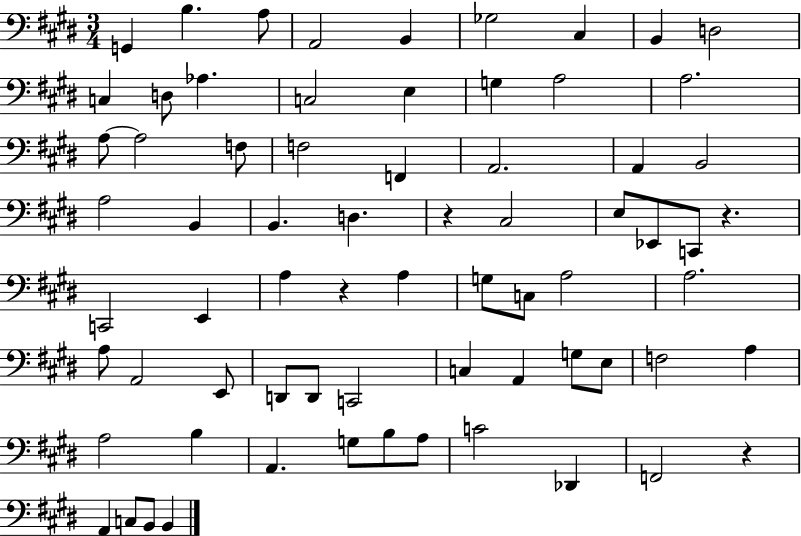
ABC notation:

X:1
T:
M:3/4
L:1/8
K:E clef=bass
=G,,2 B,3 A, | A,,4 B,,2 | _G,4 C,2 | B,,2 =D,4 |
=C,2 =D, _A,3 | =C,4 E,2 | =G,2 A,4 | A,6 |
A,- A,4 =F, | =F,4 =F,,2 | A,,6 | A,,2 B,,4 |
A,4 B,,2 | B,,3 =D,3 | z2 C,4 | E, _E,, =C,, z3 |
=C,,4 E,,2 | A,2 z2 A,2 | =G, =C, A,4 | A,6 |
A, A,,4 E,, | =D,, =D,, =C,,4 | =C,2 A,,2 =G, E, | =F,4 A,2 |
A,4 B,2 | A,,3 =G, B, A, | =C4 _D,,2 | =F,,4 z2 |
A,,2 =C, B,, B,,2 |]